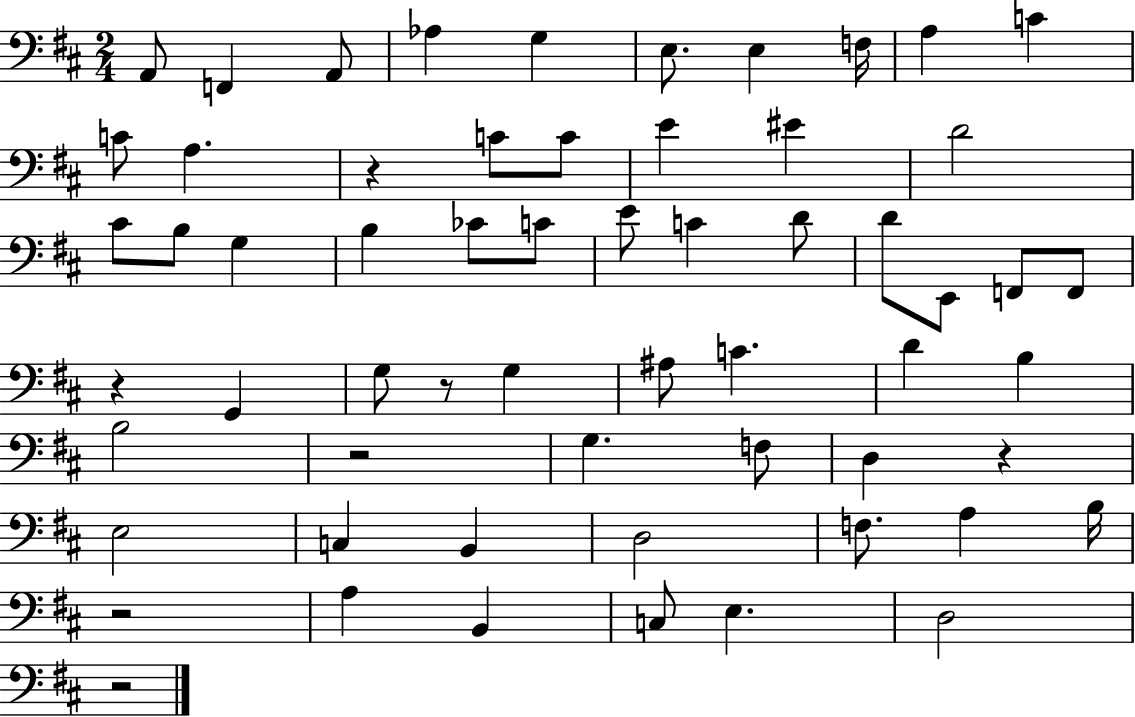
A2/e F2/q A2/e Ab3/q G3/q E3/e. E3/q F3/s A3/q C4/q C4/e A3/q. R/q C4/e C4/e E4/q E#4/q D4/h C#4/e B3/e G3/q B3/q Cb4/e C4/e E4/e C4/q D4/e D4/e E2/e F2/e F2/e R/q G2/q G3/e R/e G3/q A#3/e C4/q. D4/q B3/q B3/h R/h G3/q. F3/e D3/q R/q E3/h C3/q B2/q D3/h F3/e. A3/q B3/s R/h A3/q B2/q C3/e E3/q. D3/h R/h